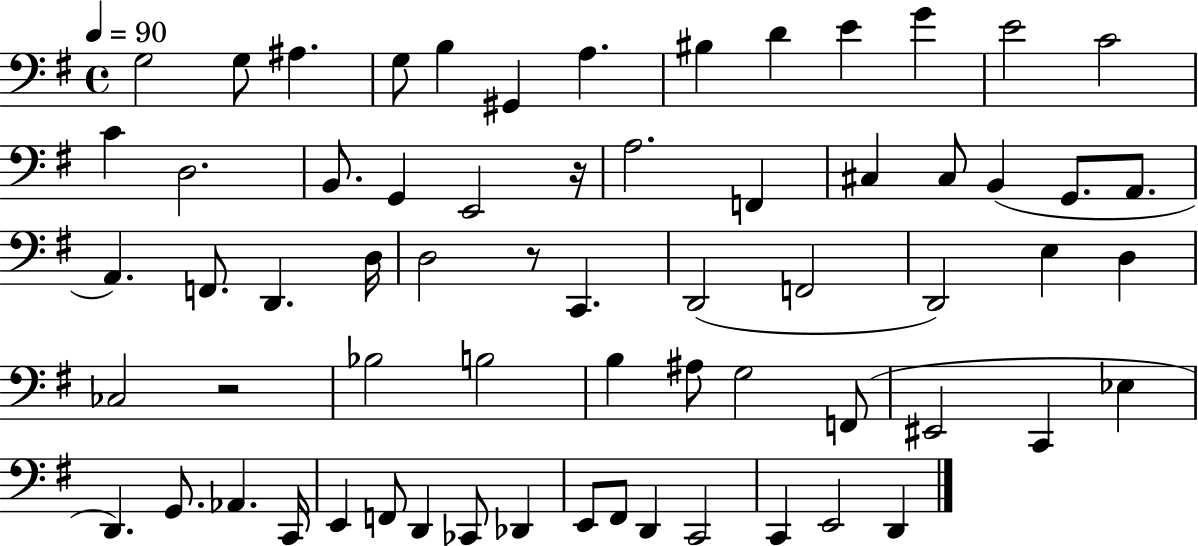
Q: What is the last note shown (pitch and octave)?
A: D2